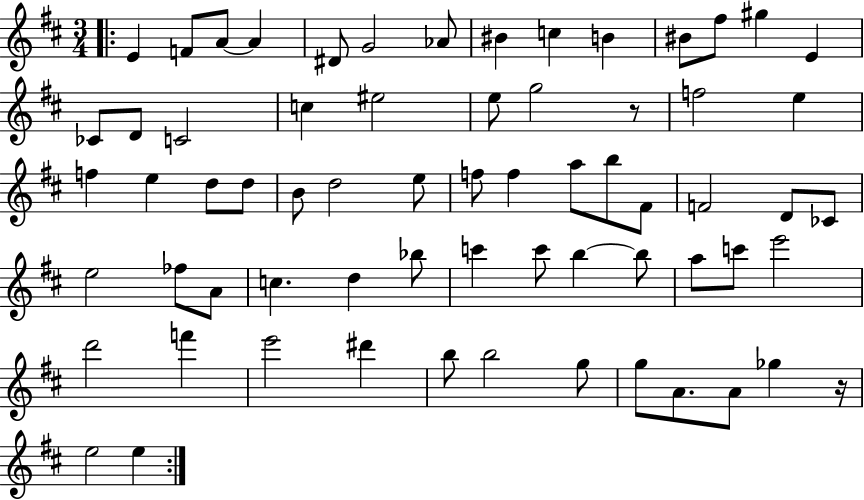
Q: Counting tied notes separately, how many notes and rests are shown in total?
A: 66